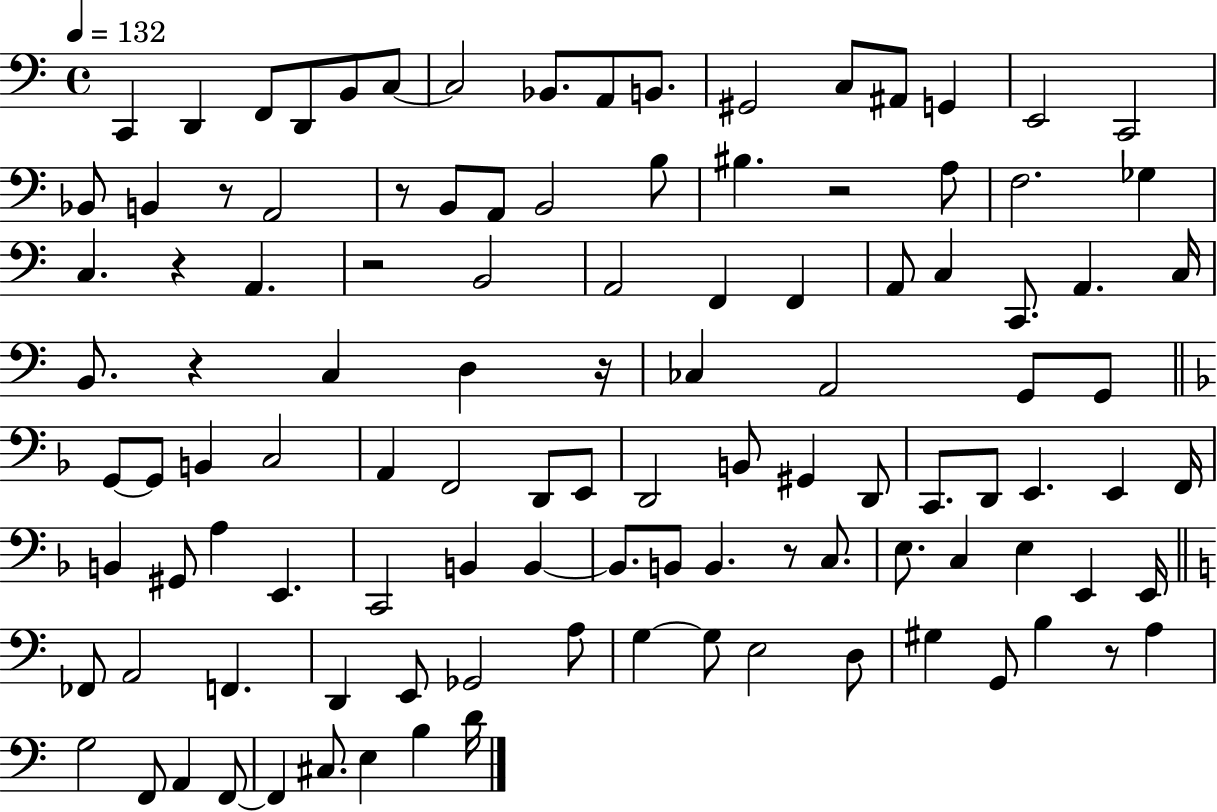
C2/q D2/q F2/e D2/e B2/e C3/e C3/h Bb2/e. A2/e B2/e. G#2/h C3/e A#2/e G2/q E2/h C2/h Bb2/e B2/q R/e A2/h R/e B2/e A2/e B2/h B3/e B#3/q. R/h A3/e F3/h. Gb3/q C3/q. R/q A2/q. R/h B2/h A2/h F2/q F2/q A2/e C3/q C2/e. A2/q. C3/s B2/e. R/q C3/q D3/q R/s Cb3/q A2/h G2/e G2/e G2/e G2/e B2/q C3/h A2/q F2/h D2/e E2/e D2/h B2/e G#2/q D2/e C2/e. D2/e E2/q. E2/q F2/s B2/q G#2/e A3/q E2/q. C2/h B2/q B2/q B2/e. B2/e B2/q. R/e C3/e. E3/e. C3/q E3/q E2/q E2/s Fb2/e A2/h F2/q. D2/q E2/e Gb2/h A3/e G3/q G3/e E3/h D3/e G#3/q G2/e B3/q R/e A3/q G3/h F2/e A2/q F2/e F2/q C#3/e. E3/q B3/q D4/s